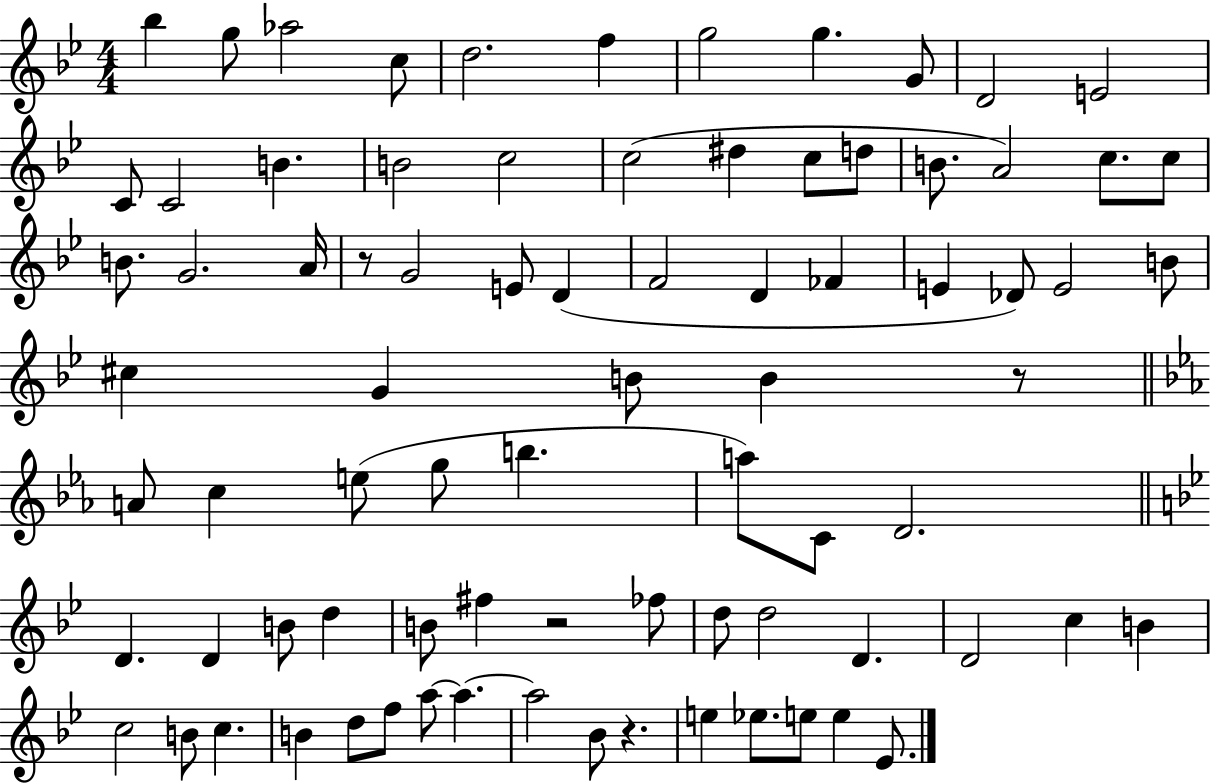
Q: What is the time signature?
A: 4/4